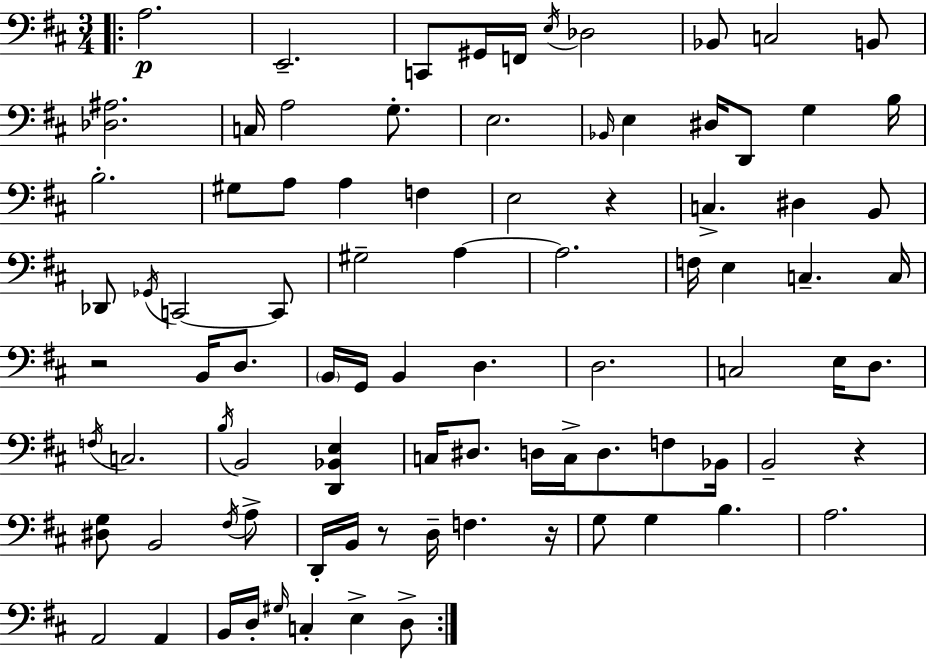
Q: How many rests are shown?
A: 5